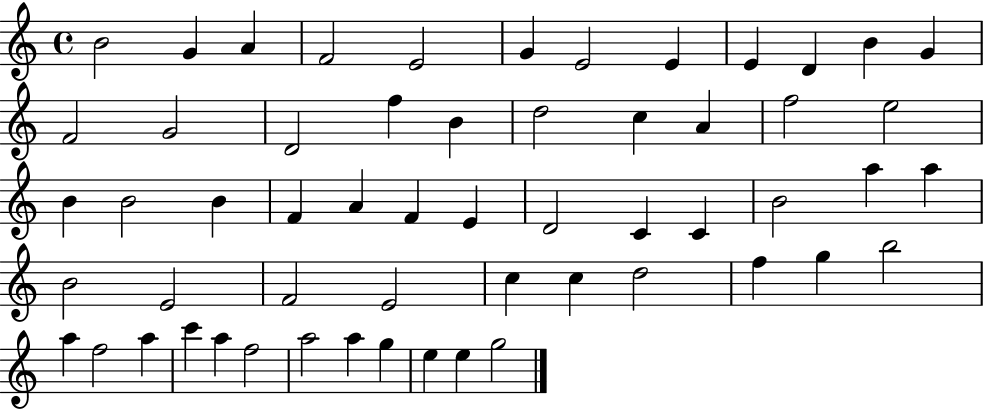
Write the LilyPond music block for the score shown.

{
  \clef treble
  \time 4/4
  \defaultTimeSignature
  \key c \major
  b'2 g'4 a'4 | f'2 e'2 | g'4 e'2 e'4 | e'4 d'4 b'4 g'4 | \break f'2 g'2 | d'2 f''4 b'4 | d''2 c''4 a'4 | f''2 e''2 | \break b'4 b'2 b'4 | f'4 a'4 f'4 e'4 | d'2 c'4 c'4 | b'2 a''4 a''4 | \break b'2 e'2 | f'2 e'2 | c''4 c''4 d''2 | f''4 g''4 b''2 | \break a''4 f''2 a''4 | c'''4 a''4 f''2 | a''2 a''4 g''4 | e''4 e''4 g''2 | \break \bar "|."
}